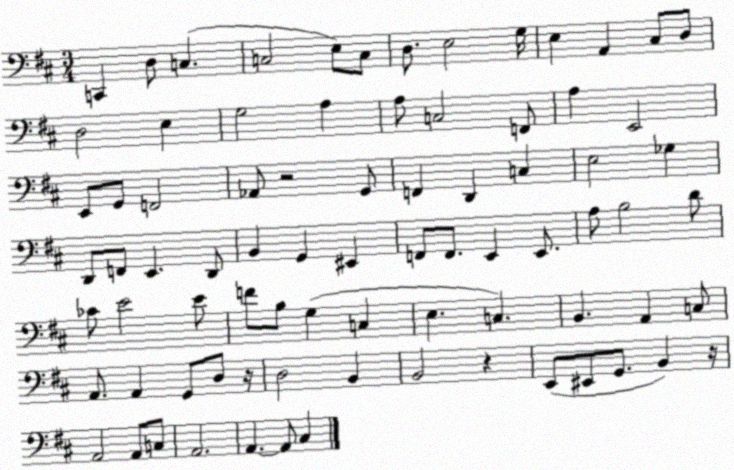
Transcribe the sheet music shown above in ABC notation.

X:1
T:
M:3/4
L:1/8
K:D clef=bass
=C,,2 D, (=C,3 | =C,4 E,) =C, | D,3/2 E,4 G,/2 | E,2 A,,2 C, D, |
D,4 E,2 | G,4 A,2 | A, =C,4 =F,, | A,2 E,,4 |
E,, G,, =F,,4 | _A,, z4 G,, | =F,,2 D,,2 =C,2 | E,4 _G,2 |
D,, =F,, E,,3 D,, | B,,2 G,,2 ^E,,2 | =F,, =F,,3/2 E,,2 E,,3/2 | A, B,4 D |
_C E4 E | =F B, (G,2 =C,2 | E,3 =C,3) | B,,3 A,,2 =C, |
A,,3/2 A,,2 G,, D, z/2 | D,4 B,,2 | B,,4 z2 | (E,, ^E,, G,,3/2 B,,2) z/2 |
A,,4 A,, =C, | A,,6 | A,,3- A,, C,2 |]